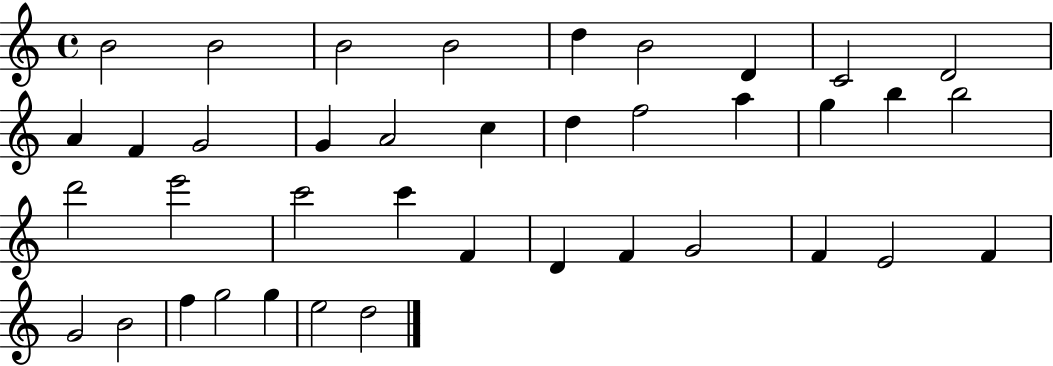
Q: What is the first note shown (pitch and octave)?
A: B4